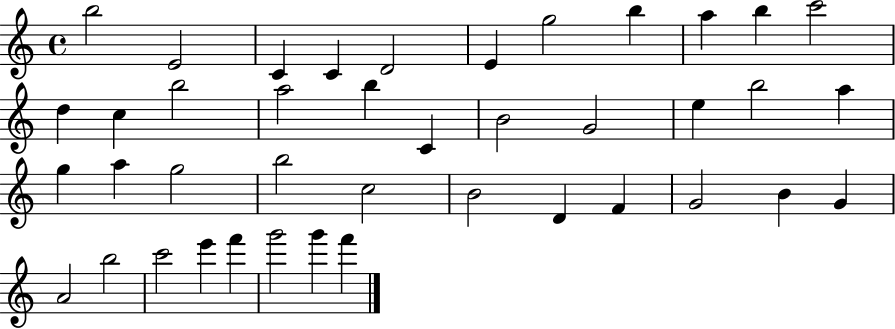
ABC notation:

X:1
T:
M:C
L:1/8
K:C
b4 E4 | C2 C2 D4 | E2 g4 b2 | a2 b2 c'4 |
d2 c2 b4 | a4 b2 C2 | B4 G4 | e2 b4 a2 |
g2 a2 g4 | b4 c4 | B4 D2 F2 | G4 B2 G2 |
A4 b4 | c'4 e'2 f'2 | g'4 g'2 f'2 |]